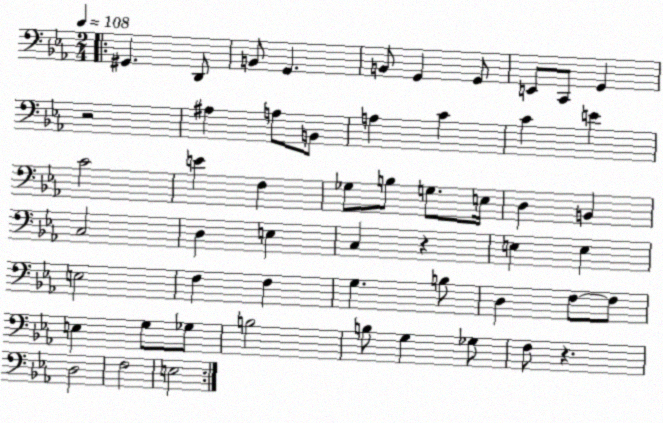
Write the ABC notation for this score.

X:1
T:
M:2/4
L:1/8
Q:1/4=108
K:Eb clef=bass
|: ^G,,3 D,, | =B,, G,,3 | =B,, G,,2 G,, | =E,, C,, G,,2 |
z4 | ^A,2 =A, =B,, | =A,2 C2 | C2 =E2 |
C4 | =E2 F,2 | _G, =B, =G,3/2 =E,/2 | D,2 =B,,2 |
C,4 | D,2 =E,2 | C,2 z2 | =E,2 =E,2 |
=E,4 | F,2 F,2 | G,3 =B, | D,2 F,- F, |
=E,2 G, _G, | =B,4 | =B, G,2 _G, | F, z3 |
D,4 | F,4 | =E,4 :|